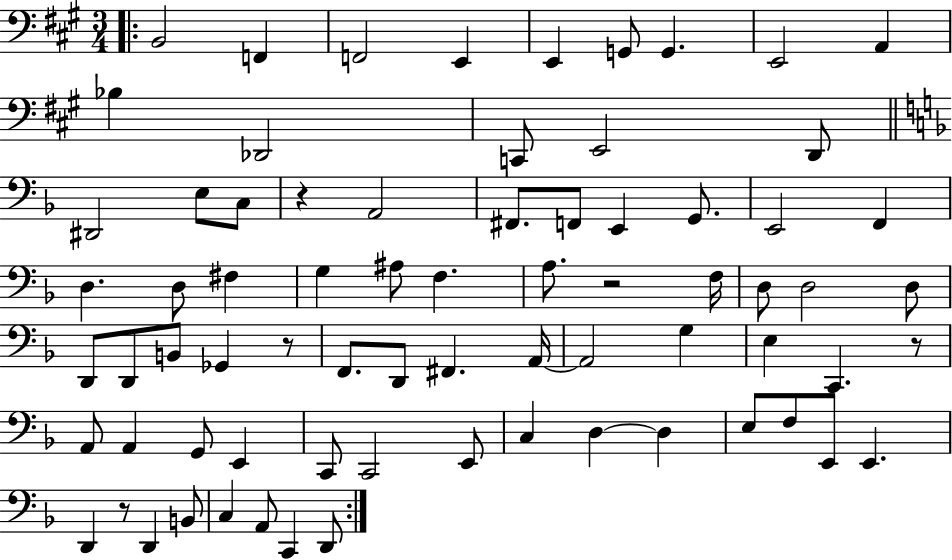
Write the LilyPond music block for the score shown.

{
  \clef bass
  \numericTimeSignature
  \time 3/4
  \key a \major
  \repeat volta 2 { \bar ".|:" b,2 f,4 | f,2 e,4 | e,4 g,8 g,4. | e,2 a,4 | \break bes4 des,2 | c,8 e,2 d,8 | \bar "||" \break \key d \minor dis,2 e8 c8 | r4 a,2 | fis,8. f,8 e,4 g,8. | e,2 f,4 | \break d4. d8 fis4 | g4 ais8 f4. | a8. r2 f16 | d8 d2 d8 | \break d,8 d,8 b,8 ges,4 r8 | f,8. d,8 fis,4. a,16~ | a,2 g4 | e4 c,4. r8 | \break a,8 a,4 g,8 e,4 | c,8 c,2 e,8 | c4 d4~ d4 | e8 f8 e,8 e,4. | \break d,4 r8 d,4 b,8 | c4 a,8 c,4 d,8 | }
}